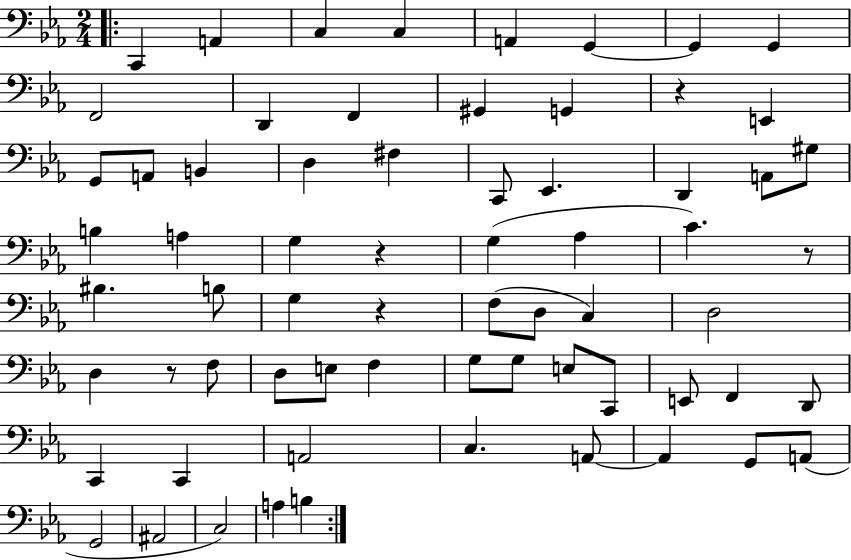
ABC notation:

X:1
T:
M:2/4
L:1/8
K:Eb clef=bass
|: C,,2 =A,,2 | C,2 C,2 | =A,,2 G,,2- | G,,2 G,,2 |
F,,4 | D,,2 F,,2 | ^G,,2 =G,,2 | z2 =E,,2 |
G,, =A,, =B,,2 | D,2 ^F,2 | C,, E,,3 | D,,2 =A,, ^G, |
=B,2 =A,2 | G,2 z2 | (G,2 A,2 | C3) z |
^B,3 =B, | G,2 z2 | (F, D, C,2) | D,4 |
D,2 z F, | D, =E, F,2 | G, G, =E, C,, | =E,, F,,2 D,, |
C,,2 C,,2 | =A,,4 | C,3 =A,,- | =A,,2 G,, (=A,, |
G,,4 | ^A,,4 | C,4) | =A,2 =B,2 :|